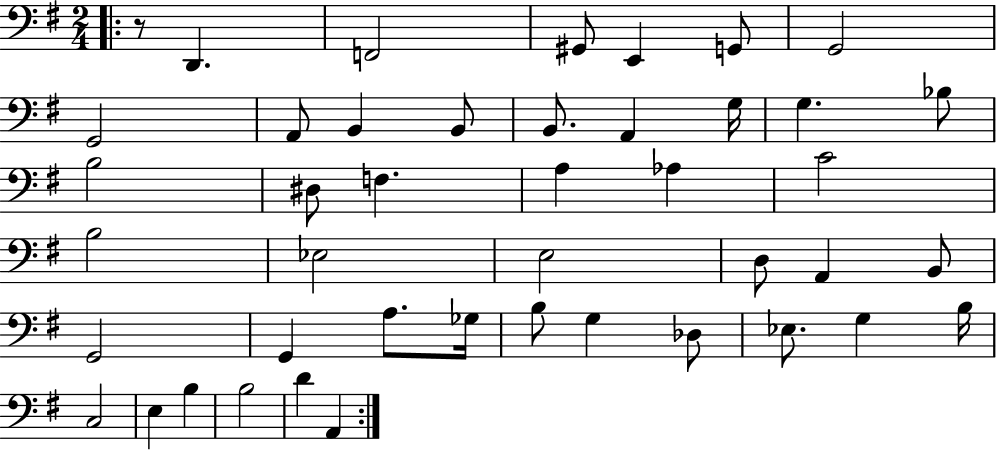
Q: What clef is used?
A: bass